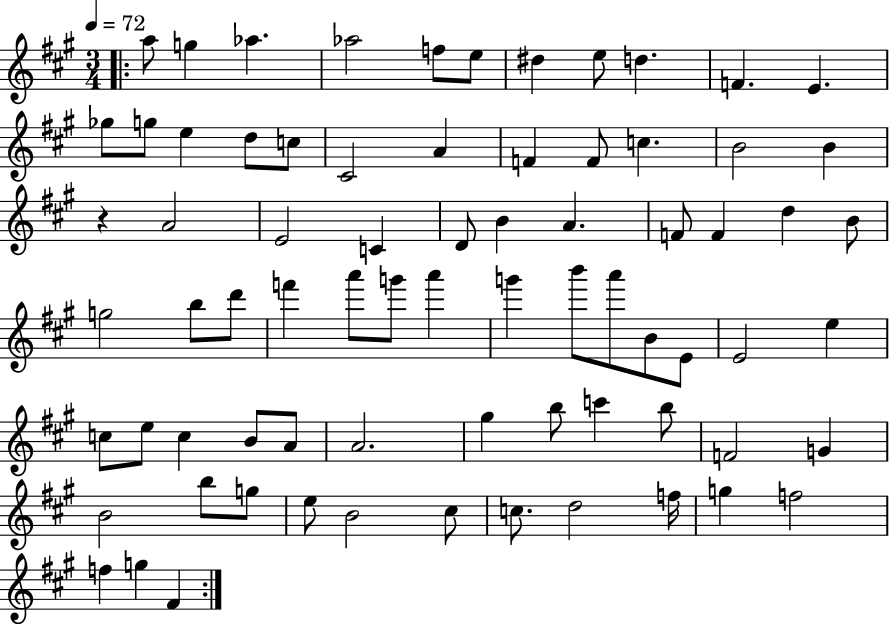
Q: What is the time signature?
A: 3/4